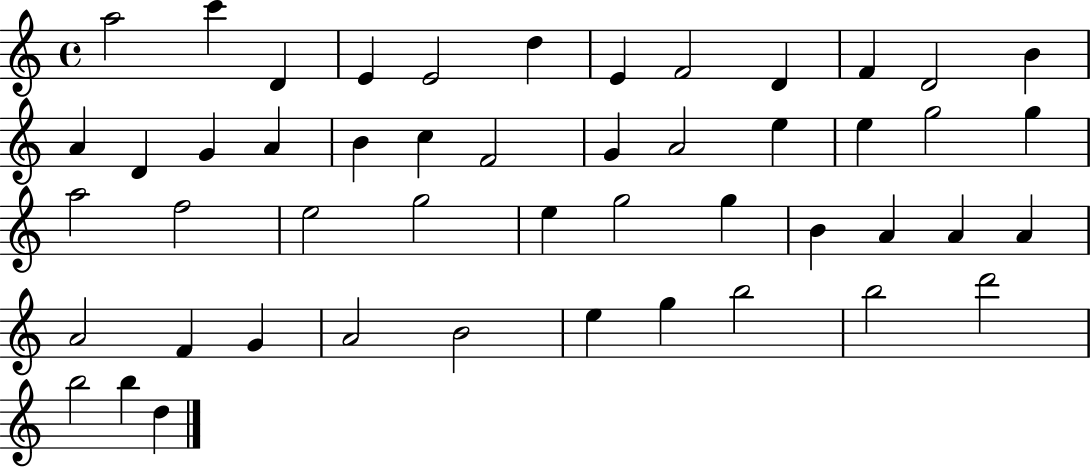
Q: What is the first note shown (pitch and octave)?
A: A5